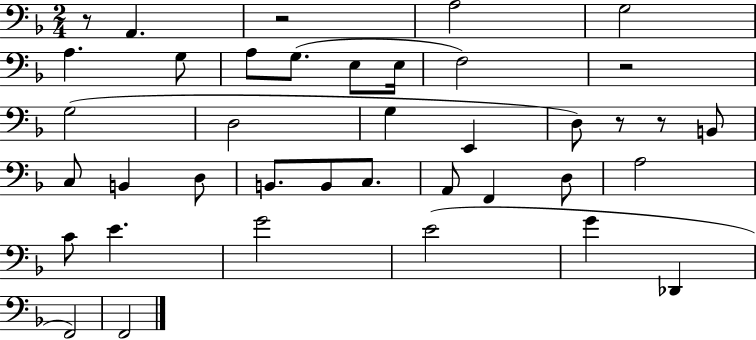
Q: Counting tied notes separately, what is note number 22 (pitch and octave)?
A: C3